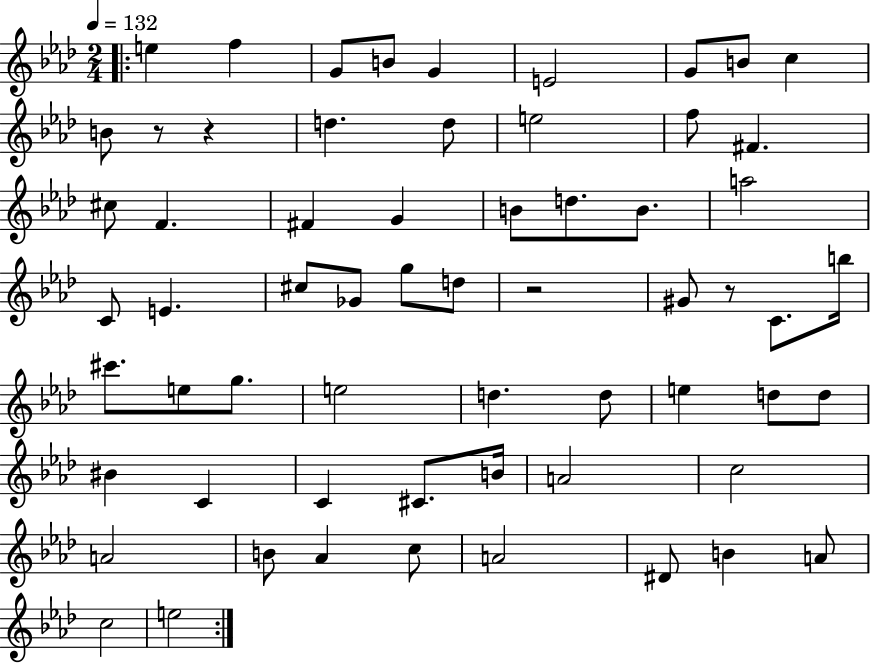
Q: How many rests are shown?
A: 4